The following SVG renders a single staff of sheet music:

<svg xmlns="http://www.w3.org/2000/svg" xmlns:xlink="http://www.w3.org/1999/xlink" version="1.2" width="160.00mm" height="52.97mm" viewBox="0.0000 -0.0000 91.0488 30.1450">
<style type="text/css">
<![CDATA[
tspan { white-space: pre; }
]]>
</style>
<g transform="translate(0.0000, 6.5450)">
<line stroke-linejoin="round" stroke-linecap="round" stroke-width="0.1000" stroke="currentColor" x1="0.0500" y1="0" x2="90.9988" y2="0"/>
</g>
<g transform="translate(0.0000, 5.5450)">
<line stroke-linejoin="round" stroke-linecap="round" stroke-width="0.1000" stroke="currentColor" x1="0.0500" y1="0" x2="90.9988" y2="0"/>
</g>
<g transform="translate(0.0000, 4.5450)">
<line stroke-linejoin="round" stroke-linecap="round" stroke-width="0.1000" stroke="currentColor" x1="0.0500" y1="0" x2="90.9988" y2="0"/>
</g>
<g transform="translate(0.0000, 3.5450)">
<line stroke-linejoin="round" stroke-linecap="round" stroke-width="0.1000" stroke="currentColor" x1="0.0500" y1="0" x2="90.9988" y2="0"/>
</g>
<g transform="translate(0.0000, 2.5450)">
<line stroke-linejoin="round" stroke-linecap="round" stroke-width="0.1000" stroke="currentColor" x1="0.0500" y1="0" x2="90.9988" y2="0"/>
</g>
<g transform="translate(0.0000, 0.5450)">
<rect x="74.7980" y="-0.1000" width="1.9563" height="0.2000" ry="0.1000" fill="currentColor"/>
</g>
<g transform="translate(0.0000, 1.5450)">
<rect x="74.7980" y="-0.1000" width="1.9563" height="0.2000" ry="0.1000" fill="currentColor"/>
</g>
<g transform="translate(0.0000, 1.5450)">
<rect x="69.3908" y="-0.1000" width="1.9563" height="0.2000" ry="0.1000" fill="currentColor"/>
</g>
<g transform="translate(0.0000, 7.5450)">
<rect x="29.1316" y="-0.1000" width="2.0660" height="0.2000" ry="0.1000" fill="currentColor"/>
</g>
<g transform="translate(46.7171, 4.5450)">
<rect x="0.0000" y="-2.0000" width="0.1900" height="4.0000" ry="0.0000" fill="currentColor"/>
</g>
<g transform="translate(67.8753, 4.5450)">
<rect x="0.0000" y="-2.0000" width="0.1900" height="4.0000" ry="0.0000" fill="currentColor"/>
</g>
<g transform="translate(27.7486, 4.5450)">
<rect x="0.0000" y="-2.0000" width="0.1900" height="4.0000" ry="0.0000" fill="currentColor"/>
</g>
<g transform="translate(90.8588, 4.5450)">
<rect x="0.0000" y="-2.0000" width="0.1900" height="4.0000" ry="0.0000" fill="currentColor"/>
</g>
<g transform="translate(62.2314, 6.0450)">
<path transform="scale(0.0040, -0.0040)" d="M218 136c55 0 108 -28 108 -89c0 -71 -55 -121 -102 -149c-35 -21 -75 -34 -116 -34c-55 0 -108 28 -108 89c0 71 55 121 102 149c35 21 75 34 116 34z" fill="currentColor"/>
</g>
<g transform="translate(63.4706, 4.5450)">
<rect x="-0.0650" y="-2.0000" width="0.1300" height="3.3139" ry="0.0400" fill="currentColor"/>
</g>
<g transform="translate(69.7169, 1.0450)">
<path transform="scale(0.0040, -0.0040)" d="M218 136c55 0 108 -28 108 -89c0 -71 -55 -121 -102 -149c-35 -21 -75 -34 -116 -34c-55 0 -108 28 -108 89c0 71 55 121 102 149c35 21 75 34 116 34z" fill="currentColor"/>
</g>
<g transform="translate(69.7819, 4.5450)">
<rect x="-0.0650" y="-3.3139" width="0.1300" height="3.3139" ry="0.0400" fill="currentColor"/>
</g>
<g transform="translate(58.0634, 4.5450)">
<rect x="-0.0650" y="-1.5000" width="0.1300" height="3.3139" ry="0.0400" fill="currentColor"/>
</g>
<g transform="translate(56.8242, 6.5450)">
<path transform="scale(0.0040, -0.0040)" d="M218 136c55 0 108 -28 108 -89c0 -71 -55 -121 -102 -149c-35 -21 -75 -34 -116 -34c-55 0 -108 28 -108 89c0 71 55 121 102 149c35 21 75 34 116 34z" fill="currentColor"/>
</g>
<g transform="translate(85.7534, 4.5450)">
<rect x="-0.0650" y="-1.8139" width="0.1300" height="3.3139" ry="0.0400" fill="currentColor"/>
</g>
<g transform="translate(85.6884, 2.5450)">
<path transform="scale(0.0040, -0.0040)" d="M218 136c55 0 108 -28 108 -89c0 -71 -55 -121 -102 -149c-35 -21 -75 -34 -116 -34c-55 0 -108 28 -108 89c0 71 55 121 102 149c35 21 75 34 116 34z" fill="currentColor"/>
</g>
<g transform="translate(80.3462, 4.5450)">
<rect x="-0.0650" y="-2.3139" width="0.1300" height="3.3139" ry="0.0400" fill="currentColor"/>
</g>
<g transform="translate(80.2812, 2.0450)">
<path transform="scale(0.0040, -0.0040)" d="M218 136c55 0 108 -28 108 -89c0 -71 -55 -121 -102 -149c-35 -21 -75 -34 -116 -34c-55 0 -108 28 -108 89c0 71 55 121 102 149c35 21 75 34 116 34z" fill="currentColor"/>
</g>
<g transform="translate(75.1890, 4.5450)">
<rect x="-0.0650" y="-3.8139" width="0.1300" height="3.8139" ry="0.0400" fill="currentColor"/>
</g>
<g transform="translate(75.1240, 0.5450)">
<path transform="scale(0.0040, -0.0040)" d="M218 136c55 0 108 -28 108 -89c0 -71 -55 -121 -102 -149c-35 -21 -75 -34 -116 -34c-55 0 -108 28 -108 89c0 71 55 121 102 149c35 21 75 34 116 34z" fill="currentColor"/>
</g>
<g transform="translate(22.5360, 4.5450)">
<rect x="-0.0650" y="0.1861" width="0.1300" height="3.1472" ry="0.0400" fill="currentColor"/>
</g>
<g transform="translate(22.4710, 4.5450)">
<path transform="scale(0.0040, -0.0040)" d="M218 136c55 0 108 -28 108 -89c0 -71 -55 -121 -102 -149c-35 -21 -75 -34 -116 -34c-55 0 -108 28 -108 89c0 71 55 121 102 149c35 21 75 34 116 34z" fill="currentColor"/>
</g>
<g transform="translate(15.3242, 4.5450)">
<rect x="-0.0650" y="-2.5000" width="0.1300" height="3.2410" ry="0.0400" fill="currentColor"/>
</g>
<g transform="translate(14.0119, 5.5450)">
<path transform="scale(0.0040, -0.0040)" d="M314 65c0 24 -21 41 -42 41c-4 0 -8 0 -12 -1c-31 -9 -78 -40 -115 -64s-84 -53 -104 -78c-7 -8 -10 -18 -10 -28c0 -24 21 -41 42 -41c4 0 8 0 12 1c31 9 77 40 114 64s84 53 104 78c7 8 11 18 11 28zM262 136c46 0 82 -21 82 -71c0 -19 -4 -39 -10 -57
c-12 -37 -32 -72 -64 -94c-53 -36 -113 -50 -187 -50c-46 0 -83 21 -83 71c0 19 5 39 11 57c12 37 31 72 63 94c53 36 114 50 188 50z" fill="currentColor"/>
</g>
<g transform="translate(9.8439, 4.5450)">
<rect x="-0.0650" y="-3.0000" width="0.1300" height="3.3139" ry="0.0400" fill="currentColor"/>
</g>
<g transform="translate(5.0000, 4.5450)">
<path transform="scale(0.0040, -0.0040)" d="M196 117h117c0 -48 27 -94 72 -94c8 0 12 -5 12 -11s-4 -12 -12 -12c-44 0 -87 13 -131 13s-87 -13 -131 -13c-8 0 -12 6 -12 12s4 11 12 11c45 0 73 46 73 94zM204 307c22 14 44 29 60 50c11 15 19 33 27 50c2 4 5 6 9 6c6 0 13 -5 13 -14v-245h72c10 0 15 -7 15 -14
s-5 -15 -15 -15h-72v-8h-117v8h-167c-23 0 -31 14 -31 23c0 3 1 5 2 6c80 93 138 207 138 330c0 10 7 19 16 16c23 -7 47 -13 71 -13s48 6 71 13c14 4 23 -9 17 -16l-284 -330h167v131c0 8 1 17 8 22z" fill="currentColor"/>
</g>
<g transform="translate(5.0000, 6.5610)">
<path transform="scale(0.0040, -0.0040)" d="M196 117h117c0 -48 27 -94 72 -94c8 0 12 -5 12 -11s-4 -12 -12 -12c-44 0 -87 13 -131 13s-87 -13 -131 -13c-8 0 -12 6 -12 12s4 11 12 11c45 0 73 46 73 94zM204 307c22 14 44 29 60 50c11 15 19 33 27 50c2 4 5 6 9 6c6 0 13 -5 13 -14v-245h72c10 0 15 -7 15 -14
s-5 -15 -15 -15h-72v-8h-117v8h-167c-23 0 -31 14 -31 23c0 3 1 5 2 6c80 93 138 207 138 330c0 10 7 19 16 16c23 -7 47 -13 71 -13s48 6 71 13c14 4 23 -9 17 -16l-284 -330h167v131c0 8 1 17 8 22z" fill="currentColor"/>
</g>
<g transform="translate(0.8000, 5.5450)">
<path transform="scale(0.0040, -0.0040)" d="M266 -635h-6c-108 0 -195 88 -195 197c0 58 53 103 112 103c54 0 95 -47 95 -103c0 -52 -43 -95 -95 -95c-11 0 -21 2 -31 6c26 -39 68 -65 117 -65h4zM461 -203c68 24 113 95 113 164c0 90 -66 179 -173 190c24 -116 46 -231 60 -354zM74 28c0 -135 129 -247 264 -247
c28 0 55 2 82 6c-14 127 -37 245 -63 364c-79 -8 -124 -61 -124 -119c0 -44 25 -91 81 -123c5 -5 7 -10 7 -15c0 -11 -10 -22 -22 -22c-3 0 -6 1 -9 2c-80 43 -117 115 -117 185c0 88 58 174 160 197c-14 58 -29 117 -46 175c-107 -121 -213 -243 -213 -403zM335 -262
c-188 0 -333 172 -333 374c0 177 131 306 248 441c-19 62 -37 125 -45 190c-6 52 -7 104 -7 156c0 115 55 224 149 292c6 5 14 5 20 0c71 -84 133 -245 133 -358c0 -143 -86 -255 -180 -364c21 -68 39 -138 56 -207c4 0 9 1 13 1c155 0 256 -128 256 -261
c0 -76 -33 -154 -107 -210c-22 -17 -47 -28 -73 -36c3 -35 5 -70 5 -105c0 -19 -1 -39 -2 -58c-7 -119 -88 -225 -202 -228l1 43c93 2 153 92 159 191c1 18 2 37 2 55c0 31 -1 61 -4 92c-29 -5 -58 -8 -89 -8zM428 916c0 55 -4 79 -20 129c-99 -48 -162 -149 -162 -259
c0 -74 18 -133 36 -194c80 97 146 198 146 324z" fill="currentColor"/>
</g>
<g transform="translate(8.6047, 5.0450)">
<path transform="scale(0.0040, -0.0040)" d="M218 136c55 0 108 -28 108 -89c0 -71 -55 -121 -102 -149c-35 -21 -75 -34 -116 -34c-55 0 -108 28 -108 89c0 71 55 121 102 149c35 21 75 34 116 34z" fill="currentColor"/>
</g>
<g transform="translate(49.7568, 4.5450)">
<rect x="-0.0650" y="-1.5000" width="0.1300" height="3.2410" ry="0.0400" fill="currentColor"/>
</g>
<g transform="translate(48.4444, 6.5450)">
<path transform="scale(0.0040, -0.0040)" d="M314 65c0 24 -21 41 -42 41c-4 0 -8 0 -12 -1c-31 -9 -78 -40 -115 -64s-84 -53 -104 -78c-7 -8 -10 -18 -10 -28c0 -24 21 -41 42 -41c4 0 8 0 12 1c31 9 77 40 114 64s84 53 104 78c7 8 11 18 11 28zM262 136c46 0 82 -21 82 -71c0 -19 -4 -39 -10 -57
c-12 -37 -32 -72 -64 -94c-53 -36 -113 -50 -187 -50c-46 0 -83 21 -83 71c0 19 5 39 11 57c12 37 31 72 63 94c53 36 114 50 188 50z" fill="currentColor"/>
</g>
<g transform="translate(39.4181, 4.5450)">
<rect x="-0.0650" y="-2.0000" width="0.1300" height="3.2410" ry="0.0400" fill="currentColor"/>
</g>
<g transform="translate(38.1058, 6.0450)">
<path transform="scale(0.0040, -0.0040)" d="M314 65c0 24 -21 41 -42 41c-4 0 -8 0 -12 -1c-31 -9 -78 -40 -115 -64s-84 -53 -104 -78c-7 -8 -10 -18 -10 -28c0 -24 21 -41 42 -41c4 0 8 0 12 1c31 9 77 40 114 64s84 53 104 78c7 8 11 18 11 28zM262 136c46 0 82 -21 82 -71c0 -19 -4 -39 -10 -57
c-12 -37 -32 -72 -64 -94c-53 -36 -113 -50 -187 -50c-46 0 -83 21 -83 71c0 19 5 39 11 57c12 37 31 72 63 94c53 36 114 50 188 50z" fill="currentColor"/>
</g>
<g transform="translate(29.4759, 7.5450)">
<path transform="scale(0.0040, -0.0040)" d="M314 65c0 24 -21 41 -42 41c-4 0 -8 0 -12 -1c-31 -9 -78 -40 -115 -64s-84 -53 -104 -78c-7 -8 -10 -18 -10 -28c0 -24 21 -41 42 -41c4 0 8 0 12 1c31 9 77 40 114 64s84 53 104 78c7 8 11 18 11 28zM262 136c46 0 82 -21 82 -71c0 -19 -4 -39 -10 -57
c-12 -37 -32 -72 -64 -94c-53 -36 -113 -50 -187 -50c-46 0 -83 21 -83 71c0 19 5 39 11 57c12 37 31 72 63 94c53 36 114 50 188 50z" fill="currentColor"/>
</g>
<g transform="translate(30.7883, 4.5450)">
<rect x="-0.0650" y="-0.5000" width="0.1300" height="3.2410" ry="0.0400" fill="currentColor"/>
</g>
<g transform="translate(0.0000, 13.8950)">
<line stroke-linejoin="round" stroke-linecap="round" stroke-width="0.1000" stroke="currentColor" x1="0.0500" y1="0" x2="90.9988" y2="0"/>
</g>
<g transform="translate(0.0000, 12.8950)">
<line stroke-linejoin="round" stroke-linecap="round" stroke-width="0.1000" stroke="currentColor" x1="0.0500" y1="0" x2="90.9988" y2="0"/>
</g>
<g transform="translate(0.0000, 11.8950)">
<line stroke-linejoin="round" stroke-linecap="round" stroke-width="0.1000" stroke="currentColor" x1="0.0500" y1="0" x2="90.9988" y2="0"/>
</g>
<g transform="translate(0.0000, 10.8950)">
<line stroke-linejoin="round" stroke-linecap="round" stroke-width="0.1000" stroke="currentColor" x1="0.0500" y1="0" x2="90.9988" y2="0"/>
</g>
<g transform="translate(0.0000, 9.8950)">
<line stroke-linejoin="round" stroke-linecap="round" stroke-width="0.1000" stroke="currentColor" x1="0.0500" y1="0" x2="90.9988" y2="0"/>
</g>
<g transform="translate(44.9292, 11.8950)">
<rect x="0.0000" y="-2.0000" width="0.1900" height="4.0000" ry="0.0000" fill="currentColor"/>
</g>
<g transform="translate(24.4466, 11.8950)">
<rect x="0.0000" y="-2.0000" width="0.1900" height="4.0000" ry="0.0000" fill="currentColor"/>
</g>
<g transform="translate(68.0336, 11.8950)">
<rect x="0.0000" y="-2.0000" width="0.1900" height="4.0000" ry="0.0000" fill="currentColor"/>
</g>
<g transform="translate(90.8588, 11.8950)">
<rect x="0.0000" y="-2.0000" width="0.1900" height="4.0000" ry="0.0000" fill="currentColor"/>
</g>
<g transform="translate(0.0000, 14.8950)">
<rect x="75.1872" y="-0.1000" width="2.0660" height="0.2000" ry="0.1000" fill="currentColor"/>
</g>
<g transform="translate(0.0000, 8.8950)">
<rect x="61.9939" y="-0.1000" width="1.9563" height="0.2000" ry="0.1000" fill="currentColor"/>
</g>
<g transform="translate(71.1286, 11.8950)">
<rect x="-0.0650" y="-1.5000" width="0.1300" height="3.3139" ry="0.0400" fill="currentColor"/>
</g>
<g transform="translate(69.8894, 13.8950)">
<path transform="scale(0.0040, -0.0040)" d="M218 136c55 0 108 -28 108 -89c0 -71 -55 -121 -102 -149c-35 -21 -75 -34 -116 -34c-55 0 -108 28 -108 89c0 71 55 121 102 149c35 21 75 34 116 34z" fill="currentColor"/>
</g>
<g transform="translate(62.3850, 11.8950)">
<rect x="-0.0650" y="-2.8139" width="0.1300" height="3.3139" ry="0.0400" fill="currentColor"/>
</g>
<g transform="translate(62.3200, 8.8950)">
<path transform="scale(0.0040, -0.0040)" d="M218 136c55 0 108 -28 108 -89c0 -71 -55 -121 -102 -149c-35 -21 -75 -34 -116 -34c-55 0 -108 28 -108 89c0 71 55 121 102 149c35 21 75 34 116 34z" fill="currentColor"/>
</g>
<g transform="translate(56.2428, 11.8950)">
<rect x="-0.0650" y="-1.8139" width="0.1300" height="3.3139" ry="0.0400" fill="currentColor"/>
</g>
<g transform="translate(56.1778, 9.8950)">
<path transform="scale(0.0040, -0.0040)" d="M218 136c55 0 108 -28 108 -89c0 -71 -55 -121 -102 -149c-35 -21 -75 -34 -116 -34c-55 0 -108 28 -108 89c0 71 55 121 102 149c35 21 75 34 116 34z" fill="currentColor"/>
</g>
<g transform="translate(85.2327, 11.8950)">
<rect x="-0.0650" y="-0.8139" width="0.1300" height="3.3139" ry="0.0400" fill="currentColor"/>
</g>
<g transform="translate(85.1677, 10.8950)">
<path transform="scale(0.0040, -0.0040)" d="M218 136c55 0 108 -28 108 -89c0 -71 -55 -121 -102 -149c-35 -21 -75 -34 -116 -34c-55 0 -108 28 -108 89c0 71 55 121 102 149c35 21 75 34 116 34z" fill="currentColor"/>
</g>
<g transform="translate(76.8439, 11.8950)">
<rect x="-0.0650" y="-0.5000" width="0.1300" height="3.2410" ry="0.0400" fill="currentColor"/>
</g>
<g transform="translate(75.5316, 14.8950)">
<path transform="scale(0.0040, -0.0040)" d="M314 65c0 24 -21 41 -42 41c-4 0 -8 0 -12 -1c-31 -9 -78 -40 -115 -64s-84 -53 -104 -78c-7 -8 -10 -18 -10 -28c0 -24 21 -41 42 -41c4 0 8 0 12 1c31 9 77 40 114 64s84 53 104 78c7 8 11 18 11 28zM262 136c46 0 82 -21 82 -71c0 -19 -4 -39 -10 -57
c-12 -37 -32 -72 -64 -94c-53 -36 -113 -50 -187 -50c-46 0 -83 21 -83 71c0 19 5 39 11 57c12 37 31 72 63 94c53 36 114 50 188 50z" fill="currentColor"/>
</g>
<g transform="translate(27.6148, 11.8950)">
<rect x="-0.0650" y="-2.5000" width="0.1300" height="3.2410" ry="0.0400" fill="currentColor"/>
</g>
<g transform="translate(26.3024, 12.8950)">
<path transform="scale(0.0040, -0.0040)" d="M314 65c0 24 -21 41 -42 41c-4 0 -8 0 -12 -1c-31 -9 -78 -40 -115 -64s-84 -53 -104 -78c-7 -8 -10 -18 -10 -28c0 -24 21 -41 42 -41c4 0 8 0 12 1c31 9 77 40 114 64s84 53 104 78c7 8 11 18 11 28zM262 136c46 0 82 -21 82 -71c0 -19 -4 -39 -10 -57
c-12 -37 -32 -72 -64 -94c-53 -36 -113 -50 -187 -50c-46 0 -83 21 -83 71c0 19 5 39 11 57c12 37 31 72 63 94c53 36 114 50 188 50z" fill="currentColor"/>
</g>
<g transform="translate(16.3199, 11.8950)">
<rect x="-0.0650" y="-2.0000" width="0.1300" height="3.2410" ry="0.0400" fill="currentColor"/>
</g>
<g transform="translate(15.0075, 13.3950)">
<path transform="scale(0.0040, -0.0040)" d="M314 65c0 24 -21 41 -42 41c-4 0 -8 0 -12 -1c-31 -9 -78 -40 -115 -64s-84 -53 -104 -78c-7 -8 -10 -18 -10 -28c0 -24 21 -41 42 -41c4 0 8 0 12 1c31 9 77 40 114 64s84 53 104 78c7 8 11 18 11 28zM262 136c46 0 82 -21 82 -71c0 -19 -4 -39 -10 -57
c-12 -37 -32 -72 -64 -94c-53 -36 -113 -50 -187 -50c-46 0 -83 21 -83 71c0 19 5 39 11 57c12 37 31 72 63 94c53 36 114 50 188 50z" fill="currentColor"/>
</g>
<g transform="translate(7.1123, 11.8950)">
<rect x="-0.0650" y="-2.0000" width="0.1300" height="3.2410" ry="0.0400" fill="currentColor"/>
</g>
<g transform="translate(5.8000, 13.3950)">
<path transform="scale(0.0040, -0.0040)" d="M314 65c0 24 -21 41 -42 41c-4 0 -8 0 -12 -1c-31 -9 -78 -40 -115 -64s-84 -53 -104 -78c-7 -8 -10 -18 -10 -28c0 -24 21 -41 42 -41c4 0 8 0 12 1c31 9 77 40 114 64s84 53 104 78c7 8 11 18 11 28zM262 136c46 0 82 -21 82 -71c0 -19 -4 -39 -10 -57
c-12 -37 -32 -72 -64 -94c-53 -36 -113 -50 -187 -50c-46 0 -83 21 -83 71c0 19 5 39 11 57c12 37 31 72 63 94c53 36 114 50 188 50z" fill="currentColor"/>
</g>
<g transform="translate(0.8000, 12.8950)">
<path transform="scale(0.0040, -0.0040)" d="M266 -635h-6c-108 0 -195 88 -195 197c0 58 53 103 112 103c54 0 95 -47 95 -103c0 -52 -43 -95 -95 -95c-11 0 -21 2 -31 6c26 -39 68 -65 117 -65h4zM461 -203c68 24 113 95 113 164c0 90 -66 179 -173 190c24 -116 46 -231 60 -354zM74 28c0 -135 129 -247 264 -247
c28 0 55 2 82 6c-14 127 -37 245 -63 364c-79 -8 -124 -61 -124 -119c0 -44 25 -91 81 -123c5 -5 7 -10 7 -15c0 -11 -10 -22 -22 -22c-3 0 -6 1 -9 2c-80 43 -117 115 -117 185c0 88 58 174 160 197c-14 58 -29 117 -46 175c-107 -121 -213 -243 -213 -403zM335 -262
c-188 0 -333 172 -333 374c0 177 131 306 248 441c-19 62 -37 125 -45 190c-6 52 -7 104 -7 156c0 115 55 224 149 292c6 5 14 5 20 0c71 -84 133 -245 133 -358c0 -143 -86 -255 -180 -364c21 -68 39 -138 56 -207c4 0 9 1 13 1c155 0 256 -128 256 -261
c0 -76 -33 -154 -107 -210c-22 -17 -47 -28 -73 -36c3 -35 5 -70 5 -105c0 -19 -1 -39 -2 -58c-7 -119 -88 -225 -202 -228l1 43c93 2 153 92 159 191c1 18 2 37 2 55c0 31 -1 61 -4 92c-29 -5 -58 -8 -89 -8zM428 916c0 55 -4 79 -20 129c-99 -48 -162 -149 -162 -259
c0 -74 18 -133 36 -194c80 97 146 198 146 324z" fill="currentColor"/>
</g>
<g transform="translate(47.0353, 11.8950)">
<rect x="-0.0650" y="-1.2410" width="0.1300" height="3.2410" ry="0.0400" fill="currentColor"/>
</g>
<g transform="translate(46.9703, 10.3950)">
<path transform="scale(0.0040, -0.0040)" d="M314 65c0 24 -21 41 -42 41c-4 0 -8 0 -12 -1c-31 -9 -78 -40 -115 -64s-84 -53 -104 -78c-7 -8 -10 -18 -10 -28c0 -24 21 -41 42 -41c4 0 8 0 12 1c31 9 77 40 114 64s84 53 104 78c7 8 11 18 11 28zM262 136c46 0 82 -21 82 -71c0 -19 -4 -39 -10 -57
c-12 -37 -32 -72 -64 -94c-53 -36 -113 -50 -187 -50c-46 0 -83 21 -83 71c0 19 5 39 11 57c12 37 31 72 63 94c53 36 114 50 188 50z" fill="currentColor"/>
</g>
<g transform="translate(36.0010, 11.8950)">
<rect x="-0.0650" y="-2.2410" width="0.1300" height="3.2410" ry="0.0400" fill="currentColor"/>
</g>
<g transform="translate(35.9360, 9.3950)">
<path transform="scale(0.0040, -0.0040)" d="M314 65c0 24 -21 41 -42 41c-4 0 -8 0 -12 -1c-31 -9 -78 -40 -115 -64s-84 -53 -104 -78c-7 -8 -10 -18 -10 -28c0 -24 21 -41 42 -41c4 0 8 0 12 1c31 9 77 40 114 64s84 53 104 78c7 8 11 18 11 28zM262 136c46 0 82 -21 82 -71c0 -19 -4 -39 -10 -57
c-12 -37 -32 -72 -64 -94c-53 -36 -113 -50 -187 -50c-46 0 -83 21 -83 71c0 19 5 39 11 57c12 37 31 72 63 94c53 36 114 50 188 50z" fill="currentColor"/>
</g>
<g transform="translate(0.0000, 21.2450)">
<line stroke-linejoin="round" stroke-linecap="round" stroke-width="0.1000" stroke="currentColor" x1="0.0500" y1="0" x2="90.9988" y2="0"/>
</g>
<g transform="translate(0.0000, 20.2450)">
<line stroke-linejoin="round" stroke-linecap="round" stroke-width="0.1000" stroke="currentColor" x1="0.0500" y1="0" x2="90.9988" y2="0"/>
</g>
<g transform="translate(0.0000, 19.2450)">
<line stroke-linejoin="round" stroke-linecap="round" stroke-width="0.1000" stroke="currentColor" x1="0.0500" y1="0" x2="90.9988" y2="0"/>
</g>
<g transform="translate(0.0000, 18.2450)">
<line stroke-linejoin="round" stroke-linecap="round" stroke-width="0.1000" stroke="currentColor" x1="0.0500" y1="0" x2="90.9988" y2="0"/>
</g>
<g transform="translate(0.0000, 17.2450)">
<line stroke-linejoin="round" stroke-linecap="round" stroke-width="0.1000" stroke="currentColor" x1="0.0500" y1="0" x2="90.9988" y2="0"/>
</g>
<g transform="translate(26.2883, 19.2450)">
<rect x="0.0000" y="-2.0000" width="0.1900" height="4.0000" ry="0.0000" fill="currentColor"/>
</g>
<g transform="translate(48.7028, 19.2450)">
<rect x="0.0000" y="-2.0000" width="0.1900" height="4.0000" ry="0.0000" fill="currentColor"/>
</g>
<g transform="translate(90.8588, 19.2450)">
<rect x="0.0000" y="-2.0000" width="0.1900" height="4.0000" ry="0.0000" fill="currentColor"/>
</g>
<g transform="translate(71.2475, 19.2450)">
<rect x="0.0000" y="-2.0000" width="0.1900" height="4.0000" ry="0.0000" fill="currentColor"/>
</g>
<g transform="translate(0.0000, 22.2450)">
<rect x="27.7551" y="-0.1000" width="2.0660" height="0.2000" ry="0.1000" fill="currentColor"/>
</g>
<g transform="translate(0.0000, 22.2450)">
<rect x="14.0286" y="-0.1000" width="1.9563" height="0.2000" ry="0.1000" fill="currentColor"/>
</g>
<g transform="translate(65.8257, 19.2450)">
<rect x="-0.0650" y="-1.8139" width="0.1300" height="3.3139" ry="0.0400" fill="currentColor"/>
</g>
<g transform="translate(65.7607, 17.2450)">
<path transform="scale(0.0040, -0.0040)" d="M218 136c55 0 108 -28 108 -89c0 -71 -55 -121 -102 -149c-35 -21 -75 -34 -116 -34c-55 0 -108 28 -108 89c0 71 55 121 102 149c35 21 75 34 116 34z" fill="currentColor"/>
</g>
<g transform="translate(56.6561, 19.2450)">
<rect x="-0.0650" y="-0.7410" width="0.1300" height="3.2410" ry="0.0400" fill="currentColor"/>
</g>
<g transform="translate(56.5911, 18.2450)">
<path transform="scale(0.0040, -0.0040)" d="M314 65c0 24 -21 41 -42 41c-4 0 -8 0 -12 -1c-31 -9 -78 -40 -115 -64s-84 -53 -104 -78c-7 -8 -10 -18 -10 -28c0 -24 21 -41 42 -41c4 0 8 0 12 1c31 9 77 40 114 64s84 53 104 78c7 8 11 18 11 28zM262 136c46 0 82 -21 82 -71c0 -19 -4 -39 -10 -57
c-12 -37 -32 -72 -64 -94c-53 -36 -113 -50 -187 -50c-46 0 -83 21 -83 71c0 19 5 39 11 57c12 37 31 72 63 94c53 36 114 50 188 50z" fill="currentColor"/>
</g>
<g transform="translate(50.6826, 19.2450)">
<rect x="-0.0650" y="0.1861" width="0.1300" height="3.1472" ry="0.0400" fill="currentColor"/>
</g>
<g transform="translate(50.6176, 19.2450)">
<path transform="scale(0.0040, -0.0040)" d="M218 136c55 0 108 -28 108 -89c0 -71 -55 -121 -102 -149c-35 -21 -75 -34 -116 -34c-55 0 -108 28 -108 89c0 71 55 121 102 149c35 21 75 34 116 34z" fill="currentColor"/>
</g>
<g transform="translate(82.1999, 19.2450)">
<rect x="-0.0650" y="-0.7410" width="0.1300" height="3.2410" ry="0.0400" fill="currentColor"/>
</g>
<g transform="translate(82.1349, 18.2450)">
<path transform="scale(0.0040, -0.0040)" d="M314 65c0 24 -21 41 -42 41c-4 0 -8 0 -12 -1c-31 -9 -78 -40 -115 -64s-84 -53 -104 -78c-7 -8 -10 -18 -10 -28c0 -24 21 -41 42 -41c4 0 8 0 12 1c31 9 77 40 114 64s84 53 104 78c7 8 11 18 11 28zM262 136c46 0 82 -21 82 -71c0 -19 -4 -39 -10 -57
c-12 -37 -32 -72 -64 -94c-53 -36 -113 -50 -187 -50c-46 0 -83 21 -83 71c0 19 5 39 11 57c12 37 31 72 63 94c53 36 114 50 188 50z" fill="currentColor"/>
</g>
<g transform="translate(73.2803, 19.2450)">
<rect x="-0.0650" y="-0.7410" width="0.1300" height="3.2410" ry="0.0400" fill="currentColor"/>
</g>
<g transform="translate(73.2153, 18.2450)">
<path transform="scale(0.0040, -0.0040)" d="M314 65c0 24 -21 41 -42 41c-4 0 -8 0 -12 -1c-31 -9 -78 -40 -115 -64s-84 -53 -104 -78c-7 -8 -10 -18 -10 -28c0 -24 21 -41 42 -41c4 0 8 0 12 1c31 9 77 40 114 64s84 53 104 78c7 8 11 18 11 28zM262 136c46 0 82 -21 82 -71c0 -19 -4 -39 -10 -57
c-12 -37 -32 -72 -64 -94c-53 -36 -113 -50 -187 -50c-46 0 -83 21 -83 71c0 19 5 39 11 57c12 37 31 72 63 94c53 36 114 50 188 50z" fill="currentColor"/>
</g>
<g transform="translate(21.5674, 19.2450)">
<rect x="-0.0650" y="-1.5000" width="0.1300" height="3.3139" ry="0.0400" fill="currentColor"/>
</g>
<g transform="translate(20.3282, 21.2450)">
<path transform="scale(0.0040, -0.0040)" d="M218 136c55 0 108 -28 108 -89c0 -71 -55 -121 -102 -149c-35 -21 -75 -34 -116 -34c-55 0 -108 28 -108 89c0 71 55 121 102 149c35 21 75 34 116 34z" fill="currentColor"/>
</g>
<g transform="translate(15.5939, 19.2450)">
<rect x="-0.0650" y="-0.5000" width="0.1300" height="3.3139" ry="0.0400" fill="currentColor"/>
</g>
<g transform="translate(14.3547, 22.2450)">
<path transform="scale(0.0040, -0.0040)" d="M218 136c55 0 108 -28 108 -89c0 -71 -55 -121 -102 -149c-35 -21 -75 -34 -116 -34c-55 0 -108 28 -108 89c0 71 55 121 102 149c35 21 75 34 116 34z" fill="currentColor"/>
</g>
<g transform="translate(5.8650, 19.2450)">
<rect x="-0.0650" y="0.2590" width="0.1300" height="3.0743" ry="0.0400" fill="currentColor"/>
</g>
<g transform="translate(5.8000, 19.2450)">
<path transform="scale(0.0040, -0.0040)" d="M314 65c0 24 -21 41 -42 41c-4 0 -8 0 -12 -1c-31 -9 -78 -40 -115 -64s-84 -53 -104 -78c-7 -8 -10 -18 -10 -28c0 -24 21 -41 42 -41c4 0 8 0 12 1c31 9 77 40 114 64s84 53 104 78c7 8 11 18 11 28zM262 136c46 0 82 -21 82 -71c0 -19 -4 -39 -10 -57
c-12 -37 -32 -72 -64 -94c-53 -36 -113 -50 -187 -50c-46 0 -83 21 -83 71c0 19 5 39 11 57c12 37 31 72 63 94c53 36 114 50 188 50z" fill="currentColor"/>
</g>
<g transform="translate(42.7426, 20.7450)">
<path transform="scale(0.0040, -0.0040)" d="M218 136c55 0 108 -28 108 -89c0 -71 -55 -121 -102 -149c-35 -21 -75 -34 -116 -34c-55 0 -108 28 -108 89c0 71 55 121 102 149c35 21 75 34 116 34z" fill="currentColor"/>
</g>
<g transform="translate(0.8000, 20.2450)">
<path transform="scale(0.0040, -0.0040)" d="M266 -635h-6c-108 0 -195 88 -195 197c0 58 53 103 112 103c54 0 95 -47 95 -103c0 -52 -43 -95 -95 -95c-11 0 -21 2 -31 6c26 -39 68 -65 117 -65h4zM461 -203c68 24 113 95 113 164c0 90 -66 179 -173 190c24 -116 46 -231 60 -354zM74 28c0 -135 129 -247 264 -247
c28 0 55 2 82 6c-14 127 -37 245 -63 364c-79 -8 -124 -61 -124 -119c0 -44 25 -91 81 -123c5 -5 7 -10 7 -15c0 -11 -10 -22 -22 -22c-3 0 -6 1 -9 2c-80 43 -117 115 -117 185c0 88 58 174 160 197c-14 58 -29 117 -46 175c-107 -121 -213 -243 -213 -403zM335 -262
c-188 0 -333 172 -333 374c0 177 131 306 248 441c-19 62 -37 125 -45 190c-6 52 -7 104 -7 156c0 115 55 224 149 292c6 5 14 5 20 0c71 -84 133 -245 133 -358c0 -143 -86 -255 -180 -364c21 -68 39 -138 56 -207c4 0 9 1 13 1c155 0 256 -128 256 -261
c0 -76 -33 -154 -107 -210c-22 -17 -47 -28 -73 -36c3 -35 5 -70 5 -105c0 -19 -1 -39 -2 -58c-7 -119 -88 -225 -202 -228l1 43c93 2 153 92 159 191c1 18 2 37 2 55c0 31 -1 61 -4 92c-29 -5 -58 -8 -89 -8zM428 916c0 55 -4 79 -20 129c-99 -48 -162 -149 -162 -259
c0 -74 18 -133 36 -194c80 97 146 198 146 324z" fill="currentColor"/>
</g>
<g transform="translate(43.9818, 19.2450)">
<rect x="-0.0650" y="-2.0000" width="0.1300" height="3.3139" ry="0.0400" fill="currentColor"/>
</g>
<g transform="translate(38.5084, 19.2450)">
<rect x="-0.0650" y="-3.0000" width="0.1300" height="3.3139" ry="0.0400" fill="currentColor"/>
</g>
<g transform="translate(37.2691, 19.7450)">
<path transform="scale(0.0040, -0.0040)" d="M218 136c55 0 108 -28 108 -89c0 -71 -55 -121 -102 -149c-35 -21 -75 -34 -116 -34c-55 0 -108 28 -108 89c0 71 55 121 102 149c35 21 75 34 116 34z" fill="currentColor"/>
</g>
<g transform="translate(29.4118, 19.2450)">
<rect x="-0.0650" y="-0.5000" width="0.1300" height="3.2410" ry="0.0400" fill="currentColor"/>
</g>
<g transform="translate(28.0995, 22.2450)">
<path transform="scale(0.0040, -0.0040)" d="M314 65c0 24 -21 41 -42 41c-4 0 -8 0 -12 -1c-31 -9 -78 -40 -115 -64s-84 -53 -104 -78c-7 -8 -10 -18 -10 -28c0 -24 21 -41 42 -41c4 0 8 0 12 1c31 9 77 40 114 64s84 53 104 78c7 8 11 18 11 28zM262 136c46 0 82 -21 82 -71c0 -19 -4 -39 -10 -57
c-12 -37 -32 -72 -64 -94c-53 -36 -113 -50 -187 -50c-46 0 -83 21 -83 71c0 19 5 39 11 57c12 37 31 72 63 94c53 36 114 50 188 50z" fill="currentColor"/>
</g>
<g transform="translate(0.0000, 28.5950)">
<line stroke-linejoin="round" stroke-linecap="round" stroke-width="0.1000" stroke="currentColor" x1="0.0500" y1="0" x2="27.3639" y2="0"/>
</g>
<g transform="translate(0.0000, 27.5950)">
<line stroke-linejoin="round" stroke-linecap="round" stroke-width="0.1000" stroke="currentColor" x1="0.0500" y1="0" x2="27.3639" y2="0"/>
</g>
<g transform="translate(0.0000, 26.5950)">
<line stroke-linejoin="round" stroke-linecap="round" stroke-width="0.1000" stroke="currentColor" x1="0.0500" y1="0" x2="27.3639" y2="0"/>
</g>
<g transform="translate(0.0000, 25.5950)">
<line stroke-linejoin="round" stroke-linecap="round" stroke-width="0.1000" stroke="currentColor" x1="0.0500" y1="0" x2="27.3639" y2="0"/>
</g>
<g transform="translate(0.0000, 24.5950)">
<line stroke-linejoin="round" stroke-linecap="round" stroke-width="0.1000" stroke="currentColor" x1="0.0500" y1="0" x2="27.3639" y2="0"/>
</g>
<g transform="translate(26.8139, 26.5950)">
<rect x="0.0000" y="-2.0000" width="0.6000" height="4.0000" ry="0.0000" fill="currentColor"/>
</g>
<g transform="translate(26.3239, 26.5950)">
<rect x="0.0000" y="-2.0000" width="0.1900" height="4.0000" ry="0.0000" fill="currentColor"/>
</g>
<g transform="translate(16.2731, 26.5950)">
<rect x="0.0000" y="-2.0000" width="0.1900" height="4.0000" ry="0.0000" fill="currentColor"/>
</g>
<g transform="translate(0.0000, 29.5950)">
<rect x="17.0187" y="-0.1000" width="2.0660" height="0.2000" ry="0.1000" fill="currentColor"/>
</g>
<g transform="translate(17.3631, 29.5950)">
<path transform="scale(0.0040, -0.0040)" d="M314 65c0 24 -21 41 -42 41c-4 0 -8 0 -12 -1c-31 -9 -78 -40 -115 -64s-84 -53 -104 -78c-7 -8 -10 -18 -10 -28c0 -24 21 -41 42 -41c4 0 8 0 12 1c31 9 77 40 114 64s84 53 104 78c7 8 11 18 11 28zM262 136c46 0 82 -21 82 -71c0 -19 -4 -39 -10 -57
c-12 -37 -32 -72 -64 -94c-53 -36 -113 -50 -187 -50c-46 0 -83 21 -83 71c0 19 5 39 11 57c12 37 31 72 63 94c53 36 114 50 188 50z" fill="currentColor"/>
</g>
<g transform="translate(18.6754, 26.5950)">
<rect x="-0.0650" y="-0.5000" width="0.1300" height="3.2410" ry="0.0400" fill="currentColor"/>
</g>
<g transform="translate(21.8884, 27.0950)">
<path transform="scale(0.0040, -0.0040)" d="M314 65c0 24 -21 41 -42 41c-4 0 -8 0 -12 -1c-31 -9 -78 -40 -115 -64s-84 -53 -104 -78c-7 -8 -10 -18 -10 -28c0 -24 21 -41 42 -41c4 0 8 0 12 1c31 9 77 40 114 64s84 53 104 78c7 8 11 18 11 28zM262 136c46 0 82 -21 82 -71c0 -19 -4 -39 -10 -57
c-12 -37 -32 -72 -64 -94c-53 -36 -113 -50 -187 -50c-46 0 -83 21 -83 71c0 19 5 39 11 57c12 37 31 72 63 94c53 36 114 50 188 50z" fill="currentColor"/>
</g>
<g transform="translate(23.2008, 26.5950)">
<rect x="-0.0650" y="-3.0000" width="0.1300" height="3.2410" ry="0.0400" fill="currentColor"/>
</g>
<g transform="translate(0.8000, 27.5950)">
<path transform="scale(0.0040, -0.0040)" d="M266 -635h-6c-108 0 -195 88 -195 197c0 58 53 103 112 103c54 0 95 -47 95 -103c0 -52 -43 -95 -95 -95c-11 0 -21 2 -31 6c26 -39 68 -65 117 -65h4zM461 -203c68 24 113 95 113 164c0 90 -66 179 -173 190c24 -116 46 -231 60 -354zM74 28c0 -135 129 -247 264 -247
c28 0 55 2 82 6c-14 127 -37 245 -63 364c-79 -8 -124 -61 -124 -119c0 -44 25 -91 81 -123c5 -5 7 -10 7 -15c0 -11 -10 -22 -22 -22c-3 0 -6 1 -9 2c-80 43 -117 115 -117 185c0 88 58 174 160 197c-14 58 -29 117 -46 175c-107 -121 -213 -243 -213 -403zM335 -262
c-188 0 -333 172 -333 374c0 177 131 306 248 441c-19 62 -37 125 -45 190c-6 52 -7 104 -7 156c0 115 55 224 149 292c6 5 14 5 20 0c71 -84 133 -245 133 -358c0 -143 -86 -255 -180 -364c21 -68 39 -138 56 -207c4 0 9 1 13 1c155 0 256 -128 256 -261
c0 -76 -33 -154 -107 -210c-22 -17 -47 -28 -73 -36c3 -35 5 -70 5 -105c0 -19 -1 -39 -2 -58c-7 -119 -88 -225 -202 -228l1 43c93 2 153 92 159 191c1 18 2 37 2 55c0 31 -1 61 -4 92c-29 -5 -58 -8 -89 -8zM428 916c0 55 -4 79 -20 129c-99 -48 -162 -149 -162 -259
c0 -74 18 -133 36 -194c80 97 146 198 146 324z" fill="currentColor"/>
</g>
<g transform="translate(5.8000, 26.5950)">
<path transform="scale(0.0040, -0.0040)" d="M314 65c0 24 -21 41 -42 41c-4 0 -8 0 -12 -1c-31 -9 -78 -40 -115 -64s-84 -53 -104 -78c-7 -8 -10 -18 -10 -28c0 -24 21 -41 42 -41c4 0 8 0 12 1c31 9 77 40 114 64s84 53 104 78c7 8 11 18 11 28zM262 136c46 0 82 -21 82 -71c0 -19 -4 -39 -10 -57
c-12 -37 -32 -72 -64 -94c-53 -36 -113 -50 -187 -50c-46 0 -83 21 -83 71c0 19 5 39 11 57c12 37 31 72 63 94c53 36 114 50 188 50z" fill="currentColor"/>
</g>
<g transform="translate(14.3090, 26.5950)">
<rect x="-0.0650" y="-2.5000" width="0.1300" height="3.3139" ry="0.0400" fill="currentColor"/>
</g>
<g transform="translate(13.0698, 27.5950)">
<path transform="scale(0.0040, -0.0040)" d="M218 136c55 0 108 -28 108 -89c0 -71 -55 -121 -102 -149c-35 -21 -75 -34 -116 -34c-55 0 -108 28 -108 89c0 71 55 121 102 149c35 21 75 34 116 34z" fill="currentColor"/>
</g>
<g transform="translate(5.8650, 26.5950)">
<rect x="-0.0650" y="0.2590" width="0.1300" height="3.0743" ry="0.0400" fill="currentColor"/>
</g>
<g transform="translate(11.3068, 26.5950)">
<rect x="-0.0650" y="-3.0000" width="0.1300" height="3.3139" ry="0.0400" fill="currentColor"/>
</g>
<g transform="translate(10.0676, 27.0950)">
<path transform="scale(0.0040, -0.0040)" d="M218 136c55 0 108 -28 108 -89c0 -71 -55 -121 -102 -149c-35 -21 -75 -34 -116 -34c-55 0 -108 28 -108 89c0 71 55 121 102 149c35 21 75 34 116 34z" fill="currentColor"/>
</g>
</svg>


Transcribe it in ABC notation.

X:1
T:
M:4/4
L:1/8
K:C
A2 G4 B2 | C4 F4 | E4 E2 F2 | b2 c'2 g2 f2 |
F4 F4 | G4 g4 | e4 f2 a2 | E2 C4 d2 |
B4 C2 E2 | C4 A2 F2 | B2 d4 f2 | d4 d4 |
B4 A2 G2 | C4 A4 |]